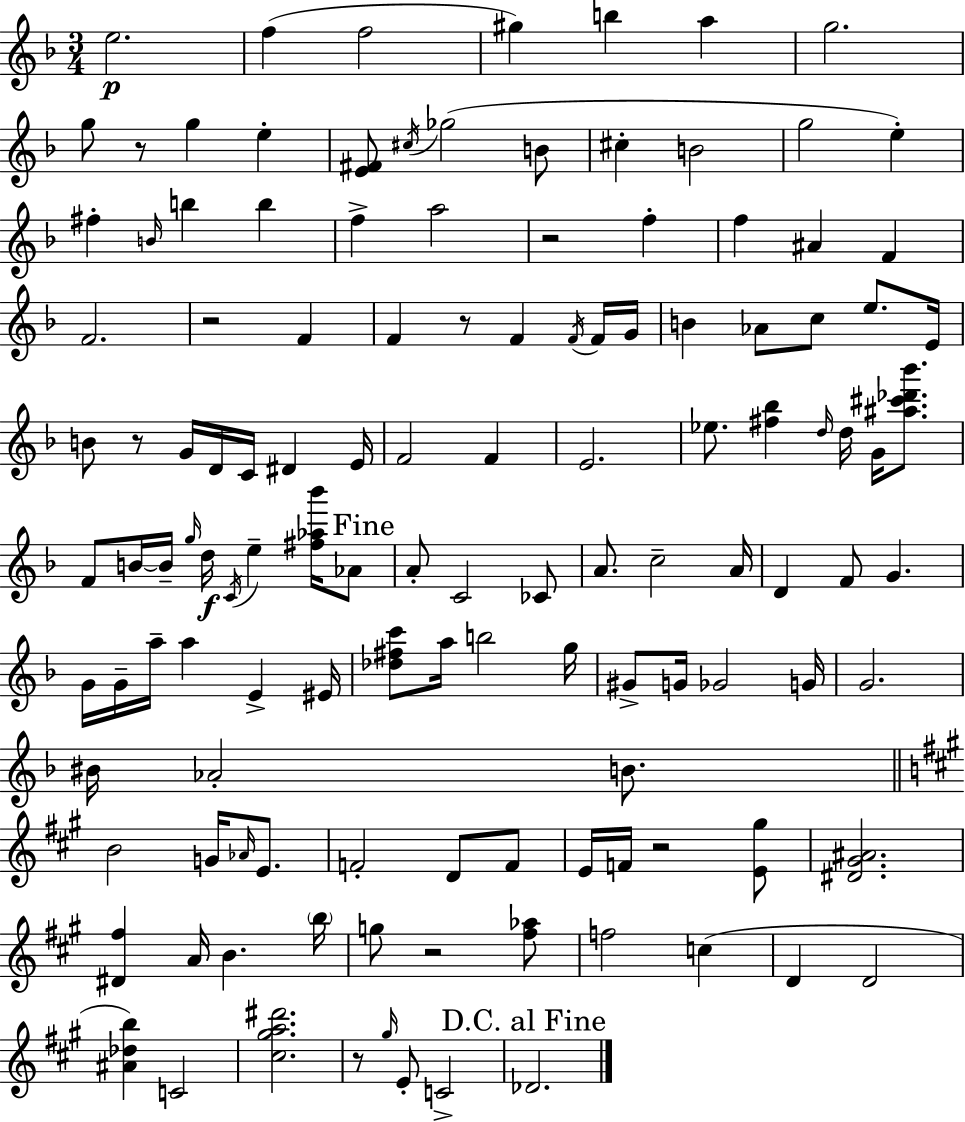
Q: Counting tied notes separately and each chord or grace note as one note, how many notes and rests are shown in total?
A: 127